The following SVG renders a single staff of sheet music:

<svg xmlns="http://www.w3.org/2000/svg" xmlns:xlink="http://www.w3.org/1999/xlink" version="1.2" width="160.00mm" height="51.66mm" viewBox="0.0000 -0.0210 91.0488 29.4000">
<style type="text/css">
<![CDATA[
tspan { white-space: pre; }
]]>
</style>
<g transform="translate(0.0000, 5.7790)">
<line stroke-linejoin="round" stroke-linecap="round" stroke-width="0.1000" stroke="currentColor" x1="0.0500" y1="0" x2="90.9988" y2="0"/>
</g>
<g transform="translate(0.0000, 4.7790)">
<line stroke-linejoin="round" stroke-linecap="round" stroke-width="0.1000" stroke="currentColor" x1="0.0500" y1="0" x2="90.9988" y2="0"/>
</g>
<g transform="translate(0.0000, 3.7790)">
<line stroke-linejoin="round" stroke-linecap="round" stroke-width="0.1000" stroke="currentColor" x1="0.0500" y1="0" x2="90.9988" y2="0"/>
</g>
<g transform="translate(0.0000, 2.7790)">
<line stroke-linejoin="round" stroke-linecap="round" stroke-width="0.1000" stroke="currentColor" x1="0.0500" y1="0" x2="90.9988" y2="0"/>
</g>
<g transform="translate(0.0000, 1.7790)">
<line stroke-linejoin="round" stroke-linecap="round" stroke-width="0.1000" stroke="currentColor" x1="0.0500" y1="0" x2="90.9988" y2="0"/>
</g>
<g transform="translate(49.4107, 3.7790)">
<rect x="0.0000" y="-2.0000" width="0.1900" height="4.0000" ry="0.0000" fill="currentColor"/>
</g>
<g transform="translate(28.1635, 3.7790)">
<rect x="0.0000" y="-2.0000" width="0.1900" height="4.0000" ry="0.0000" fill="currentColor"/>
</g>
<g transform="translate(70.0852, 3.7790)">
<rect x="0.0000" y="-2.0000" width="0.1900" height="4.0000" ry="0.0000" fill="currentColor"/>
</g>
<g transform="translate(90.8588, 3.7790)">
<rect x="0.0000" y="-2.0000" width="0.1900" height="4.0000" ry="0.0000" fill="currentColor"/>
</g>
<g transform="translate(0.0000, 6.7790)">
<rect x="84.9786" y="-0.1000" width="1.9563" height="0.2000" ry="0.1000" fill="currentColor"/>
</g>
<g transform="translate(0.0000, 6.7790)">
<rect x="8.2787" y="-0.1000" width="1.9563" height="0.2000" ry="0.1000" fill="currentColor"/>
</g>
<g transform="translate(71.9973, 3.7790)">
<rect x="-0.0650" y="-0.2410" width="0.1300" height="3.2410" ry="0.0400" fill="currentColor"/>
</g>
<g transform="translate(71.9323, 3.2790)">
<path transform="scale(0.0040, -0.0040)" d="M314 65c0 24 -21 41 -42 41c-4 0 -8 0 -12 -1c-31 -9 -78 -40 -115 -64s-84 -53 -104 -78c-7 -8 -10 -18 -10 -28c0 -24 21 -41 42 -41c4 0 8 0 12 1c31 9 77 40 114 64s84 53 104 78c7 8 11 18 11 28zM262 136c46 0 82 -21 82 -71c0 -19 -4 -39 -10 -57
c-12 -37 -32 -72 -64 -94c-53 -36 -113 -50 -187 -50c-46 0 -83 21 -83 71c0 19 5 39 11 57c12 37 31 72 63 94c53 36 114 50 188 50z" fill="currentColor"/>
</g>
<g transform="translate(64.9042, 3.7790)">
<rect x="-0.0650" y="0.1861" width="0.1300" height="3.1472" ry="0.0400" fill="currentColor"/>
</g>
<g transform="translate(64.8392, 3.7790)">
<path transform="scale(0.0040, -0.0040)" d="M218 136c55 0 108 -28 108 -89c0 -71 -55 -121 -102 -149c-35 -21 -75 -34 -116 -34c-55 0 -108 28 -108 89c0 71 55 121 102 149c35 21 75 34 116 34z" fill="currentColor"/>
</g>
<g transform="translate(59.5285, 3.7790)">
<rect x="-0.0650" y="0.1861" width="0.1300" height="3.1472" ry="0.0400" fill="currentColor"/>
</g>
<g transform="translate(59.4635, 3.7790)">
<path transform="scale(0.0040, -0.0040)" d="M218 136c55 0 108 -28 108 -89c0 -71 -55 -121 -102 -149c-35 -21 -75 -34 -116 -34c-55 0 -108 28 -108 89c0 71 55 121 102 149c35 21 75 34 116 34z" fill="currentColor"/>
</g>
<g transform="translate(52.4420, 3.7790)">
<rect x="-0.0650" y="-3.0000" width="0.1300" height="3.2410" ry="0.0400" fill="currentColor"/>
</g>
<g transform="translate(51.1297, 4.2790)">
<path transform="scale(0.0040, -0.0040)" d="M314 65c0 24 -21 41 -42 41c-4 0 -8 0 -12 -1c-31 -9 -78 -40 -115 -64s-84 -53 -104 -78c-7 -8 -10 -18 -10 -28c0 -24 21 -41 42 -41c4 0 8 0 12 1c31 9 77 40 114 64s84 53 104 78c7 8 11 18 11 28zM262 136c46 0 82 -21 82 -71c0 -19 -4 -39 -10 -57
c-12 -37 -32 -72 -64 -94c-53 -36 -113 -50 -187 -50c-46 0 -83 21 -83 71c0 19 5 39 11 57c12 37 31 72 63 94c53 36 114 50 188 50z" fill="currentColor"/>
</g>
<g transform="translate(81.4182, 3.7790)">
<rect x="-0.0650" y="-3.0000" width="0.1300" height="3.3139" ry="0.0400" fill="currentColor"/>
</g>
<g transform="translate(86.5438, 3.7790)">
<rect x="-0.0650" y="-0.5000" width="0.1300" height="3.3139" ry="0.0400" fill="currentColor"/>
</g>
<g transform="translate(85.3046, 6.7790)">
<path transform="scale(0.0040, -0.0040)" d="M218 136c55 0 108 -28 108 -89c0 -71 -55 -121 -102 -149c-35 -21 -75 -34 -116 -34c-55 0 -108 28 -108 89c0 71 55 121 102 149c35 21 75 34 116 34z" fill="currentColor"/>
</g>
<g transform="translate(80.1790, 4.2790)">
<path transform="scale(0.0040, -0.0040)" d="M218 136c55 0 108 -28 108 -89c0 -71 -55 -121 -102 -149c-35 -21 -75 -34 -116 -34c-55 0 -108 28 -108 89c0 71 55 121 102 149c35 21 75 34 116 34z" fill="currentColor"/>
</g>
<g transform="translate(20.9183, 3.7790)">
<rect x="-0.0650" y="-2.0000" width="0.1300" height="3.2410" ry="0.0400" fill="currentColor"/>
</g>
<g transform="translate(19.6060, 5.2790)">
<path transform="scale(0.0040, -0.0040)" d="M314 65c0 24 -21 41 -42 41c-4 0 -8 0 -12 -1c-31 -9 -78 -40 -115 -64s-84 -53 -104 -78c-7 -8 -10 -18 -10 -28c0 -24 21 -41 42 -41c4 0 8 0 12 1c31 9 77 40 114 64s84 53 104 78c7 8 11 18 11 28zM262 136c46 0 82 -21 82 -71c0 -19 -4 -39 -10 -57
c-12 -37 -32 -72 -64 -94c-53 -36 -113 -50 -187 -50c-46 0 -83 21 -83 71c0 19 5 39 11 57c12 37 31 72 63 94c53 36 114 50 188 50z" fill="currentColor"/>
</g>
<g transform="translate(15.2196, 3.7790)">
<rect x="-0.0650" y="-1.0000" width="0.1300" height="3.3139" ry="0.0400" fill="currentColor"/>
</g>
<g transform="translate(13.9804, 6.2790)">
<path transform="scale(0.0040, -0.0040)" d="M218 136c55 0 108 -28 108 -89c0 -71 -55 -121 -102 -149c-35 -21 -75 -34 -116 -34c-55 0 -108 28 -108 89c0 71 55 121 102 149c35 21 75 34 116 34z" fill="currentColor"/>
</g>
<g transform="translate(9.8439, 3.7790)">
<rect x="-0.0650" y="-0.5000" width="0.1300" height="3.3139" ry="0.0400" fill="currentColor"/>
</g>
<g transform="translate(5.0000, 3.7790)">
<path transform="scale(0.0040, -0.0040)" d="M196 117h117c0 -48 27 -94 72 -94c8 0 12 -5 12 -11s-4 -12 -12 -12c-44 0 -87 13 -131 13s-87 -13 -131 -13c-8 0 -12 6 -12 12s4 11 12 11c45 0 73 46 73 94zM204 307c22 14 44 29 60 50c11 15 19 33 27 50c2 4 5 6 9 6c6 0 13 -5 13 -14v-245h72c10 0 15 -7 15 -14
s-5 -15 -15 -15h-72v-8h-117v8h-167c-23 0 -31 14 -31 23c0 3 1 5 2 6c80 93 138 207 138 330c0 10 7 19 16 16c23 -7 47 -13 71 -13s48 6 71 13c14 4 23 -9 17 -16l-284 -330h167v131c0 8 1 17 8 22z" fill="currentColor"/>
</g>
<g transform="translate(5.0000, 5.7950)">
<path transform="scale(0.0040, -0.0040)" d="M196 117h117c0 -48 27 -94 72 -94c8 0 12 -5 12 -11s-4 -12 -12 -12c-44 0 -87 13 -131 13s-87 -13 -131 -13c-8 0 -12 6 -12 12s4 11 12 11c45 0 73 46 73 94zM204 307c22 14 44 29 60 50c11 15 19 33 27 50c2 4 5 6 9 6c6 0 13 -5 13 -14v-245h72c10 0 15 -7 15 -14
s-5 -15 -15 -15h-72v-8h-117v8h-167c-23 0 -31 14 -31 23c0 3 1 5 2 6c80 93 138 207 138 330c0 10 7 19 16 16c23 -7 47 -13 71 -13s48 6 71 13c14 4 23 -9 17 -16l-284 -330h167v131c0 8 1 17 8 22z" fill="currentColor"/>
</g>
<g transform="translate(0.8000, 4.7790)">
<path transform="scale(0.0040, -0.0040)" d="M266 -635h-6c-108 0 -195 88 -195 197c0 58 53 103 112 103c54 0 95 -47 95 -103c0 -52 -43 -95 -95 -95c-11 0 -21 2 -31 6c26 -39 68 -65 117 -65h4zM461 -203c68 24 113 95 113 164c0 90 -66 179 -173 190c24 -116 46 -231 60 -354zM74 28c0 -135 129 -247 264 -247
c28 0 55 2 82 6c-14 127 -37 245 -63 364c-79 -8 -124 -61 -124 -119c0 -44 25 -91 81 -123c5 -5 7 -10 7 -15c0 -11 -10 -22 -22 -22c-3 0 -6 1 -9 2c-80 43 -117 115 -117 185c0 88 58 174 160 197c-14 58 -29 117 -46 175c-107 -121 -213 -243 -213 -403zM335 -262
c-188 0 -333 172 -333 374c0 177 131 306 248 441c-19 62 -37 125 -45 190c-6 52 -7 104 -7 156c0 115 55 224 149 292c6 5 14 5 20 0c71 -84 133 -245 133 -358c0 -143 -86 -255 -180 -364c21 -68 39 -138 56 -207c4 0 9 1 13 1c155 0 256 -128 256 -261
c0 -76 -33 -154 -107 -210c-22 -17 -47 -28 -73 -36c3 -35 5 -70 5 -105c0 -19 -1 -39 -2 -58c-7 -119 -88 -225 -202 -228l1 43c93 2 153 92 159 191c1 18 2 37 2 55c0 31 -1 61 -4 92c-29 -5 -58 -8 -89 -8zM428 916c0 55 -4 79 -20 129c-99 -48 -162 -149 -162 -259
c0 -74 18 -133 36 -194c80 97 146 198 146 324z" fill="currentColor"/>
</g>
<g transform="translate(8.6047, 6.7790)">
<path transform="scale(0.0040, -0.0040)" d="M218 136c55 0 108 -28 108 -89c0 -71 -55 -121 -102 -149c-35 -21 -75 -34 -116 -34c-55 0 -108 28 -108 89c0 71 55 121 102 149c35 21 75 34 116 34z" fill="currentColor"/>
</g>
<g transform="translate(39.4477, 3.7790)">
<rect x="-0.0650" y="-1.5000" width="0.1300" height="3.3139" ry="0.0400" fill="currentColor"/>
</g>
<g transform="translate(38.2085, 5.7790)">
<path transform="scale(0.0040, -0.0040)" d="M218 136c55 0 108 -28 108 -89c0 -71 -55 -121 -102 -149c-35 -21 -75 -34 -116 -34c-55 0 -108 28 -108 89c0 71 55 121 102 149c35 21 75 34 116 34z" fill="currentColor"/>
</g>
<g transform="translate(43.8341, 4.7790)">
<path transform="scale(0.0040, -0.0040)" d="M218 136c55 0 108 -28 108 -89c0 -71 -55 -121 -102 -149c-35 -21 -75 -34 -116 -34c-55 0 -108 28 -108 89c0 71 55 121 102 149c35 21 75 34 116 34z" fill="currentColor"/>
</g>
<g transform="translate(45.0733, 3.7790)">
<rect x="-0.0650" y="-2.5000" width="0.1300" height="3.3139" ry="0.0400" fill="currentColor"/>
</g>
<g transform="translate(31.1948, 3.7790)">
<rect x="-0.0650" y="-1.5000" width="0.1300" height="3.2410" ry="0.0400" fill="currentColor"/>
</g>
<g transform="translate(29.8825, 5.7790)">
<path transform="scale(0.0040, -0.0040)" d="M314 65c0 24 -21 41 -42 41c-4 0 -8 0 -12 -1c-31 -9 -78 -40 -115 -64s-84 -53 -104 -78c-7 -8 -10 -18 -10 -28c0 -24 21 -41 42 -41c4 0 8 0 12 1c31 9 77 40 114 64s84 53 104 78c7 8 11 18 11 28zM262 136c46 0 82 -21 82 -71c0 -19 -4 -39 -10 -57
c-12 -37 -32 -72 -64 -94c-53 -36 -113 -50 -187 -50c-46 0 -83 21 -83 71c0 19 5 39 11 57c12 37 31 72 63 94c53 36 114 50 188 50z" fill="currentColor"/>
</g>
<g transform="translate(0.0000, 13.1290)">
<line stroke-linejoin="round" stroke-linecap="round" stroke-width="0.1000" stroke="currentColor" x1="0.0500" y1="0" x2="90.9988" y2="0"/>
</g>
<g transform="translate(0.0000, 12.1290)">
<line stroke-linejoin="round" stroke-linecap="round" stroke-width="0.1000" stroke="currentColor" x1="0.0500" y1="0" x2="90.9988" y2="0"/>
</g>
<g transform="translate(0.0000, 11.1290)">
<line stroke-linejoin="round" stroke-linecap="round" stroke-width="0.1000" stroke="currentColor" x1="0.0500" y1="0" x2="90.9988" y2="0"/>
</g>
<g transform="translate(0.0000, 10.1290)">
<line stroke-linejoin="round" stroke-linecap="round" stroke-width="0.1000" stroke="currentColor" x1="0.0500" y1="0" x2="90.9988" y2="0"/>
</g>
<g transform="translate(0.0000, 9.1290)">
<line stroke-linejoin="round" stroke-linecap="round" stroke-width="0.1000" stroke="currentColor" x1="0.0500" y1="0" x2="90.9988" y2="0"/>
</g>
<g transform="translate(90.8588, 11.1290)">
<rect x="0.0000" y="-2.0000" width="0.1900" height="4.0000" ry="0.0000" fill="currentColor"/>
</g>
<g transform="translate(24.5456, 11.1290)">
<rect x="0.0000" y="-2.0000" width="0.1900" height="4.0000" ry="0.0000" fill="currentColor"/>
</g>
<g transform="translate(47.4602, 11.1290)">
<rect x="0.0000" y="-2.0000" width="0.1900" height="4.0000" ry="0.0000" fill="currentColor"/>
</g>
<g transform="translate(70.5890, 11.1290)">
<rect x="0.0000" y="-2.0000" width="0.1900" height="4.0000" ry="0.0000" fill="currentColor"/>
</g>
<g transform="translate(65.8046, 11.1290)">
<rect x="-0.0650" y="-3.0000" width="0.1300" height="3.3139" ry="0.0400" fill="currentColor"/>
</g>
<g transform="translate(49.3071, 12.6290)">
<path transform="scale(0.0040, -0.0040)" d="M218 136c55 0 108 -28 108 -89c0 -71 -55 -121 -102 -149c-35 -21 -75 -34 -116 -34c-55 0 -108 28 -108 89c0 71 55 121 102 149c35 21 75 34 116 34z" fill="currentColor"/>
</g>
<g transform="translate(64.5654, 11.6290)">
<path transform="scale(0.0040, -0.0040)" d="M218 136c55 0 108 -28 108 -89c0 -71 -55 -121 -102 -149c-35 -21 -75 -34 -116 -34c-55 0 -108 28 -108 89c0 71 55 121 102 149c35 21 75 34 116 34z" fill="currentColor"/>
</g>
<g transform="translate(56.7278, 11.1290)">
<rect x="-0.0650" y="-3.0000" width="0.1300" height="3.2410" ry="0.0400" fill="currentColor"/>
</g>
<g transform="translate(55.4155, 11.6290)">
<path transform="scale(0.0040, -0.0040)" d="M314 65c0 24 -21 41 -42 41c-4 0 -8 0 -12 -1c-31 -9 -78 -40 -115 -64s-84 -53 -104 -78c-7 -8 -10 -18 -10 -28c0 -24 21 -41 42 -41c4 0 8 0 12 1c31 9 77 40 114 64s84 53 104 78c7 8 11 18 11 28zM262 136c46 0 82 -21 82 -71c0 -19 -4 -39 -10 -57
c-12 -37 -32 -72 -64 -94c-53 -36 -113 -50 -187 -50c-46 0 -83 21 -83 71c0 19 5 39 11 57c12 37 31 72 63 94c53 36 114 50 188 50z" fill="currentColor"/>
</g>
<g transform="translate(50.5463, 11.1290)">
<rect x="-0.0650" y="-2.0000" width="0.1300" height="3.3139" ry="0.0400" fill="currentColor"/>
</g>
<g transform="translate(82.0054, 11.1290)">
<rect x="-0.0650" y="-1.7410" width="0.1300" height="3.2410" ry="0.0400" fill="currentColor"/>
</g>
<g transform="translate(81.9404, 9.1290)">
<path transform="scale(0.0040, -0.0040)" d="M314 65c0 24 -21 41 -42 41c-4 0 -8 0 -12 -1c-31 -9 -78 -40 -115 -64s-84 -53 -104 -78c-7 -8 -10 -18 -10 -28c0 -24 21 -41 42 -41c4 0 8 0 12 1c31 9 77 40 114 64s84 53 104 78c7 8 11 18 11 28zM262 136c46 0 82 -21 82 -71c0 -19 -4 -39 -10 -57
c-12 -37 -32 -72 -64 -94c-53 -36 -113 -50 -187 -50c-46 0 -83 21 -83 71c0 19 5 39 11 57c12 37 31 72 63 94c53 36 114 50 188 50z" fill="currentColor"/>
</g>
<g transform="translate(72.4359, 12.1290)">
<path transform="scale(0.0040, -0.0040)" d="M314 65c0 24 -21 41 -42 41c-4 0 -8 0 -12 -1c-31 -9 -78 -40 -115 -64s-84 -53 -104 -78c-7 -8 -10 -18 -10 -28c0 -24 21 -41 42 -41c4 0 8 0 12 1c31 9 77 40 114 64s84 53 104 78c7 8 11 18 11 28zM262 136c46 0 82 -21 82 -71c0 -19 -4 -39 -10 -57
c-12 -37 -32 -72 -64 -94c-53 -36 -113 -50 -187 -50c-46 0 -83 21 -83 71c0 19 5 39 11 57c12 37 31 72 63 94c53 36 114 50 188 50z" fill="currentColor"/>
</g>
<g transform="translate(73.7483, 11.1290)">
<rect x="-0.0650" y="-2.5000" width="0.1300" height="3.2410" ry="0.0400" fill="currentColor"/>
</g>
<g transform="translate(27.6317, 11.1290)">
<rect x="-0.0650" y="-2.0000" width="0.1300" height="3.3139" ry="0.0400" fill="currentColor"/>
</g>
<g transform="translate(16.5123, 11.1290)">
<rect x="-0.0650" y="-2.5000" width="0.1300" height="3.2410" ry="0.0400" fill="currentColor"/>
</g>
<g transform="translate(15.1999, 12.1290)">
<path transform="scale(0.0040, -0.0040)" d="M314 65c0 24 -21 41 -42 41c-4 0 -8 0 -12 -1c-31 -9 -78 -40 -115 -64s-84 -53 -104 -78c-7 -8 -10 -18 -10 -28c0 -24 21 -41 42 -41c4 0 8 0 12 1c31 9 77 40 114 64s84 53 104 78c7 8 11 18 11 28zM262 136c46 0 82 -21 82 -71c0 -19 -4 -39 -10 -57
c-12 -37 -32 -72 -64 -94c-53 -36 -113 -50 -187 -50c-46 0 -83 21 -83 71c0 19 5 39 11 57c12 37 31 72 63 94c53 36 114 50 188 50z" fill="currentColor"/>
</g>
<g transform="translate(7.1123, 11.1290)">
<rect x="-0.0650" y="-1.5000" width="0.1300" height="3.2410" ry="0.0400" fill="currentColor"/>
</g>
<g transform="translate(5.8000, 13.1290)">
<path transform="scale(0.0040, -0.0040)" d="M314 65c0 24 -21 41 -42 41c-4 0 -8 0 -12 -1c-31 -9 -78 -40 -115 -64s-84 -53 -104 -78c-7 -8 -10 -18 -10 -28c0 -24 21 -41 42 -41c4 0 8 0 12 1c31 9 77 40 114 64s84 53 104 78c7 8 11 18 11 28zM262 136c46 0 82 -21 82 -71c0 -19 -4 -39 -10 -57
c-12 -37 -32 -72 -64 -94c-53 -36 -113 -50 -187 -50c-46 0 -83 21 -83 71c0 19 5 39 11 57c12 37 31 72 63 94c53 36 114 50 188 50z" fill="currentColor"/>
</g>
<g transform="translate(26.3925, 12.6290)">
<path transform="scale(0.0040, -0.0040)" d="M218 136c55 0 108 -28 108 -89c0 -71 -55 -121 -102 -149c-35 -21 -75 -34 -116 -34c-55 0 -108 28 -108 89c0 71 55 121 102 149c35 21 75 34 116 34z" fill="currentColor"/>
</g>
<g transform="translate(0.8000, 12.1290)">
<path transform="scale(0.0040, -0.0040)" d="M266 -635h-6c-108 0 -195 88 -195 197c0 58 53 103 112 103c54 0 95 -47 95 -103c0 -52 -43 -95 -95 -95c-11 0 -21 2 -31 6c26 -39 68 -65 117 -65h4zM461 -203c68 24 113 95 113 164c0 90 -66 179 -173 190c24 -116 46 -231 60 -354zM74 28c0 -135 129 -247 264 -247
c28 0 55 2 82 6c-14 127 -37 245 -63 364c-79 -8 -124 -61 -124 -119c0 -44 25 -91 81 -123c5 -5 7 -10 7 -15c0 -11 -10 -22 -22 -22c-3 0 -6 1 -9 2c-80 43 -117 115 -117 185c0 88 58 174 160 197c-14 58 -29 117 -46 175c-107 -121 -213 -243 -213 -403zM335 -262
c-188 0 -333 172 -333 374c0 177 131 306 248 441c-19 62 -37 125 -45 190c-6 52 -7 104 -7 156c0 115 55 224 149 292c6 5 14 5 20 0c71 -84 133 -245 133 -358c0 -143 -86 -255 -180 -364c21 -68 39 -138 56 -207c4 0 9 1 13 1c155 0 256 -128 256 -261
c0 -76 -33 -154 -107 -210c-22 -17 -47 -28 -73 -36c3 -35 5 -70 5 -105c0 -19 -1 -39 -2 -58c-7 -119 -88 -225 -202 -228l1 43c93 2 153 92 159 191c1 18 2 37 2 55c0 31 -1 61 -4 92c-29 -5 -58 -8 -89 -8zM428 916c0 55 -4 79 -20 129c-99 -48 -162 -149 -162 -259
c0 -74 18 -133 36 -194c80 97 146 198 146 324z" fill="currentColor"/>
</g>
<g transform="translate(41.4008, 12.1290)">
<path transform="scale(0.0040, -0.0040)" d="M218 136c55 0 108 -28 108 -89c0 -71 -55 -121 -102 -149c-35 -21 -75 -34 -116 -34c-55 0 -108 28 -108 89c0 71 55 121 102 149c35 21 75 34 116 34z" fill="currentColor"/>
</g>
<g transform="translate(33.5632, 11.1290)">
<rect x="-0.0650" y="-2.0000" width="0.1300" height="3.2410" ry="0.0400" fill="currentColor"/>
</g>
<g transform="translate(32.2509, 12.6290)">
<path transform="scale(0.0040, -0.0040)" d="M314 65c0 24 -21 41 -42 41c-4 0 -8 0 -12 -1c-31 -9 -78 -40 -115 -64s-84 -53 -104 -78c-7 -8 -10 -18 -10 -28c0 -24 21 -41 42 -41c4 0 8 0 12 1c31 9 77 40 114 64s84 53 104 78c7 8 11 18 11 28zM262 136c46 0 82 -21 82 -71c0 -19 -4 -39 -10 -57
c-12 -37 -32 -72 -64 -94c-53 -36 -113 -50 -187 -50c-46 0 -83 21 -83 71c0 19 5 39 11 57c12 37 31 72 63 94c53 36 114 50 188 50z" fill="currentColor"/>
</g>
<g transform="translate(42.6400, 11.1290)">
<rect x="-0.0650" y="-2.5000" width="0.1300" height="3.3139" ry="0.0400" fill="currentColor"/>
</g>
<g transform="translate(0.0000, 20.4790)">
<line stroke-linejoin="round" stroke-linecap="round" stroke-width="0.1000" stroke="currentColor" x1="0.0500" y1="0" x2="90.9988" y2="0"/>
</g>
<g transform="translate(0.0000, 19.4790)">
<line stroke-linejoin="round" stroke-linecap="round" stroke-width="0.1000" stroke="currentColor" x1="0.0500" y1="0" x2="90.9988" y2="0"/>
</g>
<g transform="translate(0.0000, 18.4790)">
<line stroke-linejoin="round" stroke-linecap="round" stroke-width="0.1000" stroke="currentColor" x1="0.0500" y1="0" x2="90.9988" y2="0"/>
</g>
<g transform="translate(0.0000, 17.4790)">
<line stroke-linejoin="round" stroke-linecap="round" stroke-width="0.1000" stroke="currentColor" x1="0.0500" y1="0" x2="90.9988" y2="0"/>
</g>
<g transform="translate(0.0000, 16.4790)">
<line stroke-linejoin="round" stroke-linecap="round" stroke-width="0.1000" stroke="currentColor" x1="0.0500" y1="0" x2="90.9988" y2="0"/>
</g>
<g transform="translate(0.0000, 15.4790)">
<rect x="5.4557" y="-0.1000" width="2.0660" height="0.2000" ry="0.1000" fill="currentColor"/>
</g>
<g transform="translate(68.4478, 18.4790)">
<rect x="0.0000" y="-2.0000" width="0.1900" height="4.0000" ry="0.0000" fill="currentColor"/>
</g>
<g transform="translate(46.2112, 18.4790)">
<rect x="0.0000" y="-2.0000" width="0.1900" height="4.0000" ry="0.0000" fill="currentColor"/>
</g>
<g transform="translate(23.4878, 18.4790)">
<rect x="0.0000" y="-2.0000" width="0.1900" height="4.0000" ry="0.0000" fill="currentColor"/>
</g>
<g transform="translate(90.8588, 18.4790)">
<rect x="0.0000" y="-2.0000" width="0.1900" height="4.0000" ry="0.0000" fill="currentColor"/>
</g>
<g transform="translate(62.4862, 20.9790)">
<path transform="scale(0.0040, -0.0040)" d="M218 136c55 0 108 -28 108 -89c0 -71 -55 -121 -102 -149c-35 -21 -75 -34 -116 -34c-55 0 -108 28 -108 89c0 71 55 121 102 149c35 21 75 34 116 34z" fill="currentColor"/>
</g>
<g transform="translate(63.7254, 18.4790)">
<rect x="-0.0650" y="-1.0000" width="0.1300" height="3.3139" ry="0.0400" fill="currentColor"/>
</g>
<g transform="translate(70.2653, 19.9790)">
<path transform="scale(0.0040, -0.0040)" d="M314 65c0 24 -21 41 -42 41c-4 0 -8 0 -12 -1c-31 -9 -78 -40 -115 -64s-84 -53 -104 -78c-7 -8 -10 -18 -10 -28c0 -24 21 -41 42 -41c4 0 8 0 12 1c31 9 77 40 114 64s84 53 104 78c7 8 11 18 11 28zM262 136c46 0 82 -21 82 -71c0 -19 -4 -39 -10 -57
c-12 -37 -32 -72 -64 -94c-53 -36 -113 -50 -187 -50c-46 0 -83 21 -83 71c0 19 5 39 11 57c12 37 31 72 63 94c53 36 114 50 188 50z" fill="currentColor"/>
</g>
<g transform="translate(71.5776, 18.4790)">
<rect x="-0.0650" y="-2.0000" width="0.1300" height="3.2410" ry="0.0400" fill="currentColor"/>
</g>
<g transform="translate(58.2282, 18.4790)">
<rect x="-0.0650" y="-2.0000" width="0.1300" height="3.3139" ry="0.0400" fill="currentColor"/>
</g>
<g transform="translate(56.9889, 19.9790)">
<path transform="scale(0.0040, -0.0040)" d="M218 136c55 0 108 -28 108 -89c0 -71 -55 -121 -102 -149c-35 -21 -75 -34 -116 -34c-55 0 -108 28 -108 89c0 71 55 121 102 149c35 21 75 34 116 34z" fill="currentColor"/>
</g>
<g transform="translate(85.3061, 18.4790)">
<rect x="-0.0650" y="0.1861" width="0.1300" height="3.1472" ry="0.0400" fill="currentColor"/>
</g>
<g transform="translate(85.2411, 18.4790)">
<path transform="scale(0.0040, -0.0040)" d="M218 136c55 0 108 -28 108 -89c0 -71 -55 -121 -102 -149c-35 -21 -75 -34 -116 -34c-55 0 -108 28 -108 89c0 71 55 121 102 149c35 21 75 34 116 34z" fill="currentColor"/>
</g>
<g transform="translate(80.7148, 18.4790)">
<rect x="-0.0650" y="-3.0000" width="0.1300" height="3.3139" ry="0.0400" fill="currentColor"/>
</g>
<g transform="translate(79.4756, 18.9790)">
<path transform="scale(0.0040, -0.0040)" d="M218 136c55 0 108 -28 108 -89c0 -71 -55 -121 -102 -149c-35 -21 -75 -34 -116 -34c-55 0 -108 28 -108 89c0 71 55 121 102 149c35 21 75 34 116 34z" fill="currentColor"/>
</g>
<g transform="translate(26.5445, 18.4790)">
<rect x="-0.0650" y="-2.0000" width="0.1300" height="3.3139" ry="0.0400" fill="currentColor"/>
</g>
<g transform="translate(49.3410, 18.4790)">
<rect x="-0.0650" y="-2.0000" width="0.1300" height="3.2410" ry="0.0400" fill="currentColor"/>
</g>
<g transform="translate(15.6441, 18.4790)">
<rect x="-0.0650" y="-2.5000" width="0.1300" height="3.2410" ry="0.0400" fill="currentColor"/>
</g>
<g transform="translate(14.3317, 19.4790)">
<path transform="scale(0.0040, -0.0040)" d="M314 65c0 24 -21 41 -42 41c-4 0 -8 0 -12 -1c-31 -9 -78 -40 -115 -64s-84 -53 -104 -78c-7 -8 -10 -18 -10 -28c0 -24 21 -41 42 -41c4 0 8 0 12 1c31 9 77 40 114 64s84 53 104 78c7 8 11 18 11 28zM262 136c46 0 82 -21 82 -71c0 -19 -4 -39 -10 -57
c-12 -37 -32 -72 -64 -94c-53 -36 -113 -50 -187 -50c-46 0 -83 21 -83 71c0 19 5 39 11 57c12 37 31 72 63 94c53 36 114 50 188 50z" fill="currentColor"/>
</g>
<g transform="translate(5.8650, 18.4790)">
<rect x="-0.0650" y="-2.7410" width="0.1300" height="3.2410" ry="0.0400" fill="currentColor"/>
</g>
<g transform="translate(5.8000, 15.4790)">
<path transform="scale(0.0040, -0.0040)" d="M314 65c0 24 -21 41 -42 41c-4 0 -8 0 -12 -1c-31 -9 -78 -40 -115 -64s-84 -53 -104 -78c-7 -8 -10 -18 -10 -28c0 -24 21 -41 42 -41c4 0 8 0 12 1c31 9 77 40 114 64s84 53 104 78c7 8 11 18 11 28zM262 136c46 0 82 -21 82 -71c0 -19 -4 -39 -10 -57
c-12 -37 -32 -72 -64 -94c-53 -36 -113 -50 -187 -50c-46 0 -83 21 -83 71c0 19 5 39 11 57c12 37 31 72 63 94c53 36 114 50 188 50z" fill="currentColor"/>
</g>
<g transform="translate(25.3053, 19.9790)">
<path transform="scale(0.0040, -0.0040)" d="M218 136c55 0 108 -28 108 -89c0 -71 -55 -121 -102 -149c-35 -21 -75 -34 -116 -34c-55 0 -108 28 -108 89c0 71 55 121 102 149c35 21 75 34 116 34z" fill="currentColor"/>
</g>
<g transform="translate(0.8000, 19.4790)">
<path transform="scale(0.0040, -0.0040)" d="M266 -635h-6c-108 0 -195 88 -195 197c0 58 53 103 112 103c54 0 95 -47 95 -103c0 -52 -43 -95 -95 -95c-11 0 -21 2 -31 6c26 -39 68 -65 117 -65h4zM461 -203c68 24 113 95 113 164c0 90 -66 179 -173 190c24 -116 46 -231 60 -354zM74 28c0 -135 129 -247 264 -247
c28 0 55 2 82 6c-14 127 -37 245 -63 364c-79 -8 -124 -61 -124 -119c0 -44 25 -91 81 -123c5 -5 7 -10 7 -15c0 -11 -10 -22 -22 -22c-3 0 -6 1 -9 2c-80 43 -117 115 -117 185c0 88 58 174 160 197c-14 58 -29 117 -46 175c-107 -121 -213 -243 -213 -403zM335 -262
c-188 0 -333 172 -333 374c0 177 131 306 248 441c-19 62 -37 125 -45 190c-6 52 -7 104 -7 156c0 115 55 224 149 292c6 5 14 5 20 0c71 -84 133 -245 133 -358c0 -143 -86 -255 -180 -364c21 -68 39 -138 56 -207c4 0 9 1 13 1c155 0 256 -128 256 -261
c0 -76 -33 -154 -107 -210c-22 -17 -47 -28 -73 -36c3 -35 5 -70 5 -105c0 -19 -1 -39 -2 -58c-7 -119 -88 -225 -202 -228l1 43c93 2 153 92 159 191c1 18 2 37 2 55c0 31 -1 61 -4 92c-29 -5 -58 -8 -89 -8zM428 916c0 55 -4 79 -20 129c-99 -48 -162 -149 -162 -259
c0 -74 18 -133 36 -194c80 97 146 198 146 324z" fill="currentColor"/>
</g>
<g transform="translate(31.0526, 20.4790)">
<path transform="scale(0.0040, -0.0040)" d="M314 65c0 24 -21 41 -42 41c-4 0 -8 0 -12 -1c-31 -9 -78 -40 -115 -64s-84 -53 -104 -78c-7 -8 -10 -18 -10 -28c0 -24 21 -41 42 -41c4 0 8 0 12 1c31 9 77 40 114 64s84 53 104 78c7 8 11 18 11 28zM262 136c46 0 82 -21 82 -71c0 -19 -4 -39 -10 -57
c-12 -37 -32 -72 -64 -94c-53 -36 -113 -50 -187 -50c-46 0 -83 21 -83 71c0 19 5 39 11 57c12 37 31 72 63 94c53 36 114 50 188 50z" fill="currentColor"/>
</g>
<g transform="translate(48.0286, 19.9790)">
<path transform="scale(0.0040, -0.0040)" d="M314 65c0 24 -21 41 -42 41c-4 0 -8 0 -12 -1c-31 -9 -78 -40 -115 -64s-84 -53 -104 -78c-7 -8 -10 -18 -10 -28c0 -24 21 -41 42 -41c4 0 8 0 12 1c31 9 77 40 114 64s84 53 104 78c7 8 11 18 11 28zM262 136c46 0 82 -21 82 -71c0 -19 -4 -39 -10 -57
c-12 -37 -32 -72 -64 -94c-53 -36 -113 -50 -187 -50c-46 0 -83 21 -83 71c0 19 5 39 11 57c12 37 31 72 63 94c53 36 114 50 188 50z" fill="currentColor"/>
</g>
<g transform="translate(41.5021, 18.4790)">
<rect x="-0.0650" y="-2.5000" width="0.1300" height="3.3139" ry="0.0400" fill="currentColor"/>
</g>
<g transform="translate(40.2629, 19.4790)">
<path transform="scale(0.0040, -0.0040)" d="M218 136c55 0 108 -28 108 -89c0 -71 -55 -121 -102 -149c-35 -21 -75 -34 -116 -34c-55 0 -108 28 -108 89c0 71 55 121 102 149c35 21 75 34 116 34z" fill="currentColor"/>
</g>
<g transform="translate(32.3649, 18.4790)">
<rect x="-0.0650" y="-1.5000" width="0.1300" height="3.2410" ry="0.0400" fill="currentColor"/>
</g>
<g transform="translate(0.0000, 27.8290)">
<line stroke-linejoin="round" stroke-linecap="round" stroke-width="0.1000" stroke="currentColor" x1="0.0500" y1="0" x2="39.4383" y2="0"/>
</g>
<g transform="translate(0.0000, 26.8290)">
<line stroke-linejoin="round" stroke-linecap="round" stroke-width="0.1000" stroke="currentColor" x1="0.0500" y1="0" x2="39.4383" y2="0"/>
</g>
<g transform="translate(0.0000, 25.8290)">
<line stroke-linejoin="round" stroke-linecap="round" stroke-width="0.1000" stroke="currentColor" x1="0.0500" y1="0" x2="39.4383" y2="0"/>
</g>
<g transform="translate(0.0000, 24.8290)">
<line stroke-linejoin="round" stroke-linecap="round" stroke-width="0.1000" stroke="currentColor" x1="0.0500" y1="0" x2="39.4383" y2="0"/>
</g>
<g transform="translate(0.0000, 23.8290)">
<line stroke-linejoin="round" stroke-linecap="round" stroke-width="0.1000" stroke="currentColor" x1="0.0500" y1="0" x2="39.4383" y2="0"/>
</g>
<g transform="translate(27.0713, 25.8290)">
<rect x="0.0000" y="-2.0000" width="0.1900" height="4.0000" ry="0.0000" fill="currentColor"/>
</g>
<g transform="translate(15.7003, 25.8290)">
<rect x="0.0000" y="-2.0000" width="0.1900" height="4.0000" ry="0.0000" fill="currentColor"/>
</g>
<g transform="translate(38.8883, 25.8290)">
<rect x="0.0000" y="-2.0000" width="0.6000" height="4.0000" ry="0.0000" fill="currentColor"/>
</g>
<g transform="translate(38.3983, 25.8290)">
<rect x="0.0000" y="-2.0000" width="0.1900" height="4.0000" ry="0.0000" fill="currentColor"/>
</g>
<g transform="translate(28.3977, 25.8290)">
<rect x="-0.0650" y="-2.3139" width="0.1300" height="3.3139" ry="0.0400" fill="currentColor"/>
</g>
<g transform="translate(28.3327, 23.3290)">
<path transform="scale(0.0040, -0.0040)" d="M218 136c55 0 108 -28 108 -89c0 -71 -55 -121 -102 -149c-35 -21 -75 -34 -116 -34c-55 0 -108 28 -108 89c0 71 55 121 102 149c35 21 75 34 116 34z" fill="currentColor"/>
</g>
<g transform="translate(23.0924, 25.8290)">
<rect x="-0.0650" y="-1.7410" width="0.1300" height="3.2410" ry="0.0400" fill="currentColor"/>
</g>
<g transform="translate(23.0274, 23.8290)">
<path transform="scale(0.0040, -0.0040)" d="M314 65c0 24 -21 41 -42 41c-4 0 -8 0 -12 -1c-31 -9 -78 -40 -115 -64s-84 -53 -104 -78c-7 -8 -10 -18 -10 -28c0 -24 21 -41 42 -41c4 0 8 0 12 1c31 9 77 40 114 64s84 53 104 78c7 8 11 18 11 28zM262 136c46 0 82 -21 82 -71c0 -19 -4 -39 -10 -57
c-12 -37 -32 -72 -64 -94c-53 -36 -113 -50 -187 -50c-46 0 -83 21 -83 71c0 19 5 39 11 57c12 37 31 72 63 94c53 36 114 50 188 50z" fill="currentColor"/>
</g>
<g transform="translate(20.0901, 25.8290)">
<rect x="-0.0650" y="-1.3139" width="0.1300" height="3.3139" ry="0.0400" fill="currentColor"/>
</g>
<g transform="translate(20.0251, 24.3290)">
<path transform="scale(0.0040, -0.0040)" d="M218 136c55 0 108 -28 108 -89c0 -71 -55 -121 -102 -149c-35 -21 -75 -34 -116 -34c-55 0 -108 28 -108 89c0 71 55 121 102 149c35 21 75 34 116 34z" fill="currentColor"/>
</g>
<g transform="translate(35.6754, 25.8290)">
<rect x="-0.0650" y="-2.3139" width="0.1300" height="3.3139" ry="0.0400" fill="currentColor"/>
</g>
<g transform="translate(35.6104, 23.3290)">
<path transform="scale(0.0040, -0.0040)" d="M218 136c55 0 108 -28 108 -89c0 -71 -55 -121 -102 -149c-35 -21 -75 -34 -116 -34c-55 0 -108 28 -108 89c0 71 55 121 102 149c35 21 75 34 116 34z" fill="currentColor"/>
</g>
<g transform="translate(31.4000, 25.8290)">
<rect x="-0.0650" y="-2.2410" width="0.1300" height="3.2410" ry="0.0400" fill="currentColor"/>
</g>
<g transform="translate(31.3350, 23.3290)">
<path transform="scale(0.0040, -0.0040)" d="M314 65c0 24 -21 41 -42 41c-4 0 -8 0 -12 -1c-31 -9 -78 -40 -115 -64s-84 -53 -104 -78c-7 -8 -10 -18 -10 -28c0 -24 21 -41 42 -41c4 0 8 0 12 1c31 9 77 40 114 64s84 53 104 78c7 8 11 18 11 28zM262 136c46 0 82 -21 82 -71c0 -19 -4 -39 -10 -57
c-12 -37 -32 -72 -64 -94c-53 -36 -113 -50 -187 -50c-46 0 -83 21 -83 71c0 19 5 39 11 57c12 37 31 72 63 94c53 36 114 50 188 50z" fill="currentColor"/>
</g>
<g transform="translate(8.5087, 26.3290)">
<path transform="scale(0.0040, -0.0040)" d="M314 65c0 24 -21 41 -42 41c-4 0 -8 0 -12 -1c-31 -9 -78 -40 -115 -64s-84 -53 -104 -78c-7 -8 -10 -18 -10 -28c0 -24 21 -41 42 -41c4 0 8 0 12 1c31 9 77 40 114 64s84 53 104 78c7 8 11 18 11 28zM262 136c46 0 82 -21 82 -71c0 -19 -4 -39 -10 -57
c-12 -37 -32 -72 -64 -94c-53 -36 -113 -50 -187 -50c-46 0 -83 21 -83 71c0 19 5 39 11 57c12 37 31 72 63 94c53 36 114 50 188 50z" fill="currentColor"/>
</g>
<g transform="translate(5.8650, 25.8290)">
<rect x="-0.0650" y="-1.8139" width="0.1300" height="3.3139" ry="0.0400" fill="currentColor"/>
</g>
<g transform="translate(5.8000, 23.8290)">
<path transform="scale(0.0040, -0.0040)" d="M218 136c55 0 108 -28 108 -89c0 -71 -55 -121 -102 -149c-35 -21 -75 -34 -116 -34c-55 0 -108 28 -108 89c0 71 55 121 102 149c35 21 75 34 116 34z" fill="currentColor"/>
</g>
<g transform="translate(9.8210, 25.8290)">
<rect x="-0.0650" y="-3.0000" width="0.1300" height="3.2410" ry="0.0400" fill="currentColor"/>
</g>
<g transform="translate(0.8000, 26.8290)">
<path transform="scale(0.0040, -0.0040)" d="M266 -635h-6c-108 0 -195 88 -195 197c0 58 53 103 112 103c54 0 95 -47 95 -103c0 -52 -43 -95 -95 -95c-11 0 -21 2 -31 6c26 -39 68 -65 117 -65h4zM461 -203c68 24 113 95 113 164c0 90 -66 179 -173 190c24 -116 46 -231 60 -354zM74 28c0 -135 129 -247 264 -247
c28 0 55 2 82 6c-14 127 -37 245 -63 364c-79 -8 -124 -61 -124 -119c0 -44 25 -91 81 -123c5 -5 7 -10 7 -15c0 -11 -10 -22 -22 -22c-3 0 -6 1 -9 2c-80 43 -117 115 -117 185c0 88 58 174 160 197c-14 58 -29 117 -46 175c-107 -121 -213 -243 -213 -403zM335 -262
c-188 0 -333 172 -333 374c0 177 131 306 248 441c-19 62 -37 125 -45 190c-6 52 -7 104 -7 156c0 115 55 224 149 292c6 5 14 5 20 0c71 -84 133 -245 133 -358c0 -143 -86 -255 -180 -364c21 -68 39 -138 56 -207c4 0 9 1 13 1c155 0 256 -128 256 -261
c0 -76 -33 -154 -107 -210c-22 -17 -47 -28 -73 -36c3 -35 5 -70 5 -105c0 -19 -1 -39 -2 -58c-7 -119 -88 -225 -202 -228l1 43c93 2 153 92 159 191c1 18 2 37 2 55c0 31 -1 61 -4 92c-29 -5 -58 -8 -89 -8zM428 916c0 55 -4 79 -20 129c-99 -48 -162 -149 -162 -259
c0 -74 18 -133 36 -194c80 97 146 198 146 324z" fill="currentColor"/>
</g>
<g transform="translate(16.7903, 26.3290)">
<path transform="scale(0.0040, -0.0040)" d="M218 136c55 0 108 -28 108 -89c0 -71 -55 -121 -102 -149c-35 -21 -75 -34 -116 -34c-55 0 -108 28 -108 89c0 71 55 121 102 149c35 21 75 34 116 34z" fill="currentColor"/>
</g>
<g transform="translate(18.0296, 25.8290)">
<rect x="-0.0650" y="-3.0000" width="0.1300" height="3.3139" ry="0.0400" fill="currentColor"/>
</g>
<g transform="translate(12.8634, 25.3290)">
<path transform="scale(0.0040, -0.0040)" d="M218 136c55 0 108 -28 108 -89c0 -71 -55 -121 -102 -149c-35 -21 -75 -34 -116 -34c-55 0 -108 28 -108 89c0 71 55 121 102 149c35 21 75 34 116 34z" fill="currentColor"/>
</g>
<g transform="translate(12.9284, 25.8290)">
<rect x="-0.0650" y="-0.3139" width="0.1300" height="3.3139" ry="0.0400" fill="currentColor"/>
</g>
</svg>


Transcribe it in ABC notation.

X:1
T:
M:4/4
L:1/8
K:C
C2 D2 F4 | E4 E2 G2 | A4 B2 B2 | c4 A2 C2 |
E4 G4 | F2 F4 G2 | F2 A4 A2 | G4 f4 |
a4 G4 | F2 E4 G2 | F4 F2 D2 | F4 A2 B2 |
f2 A4 c2 | A2 e2 f4 | g2 g4 g2 |]